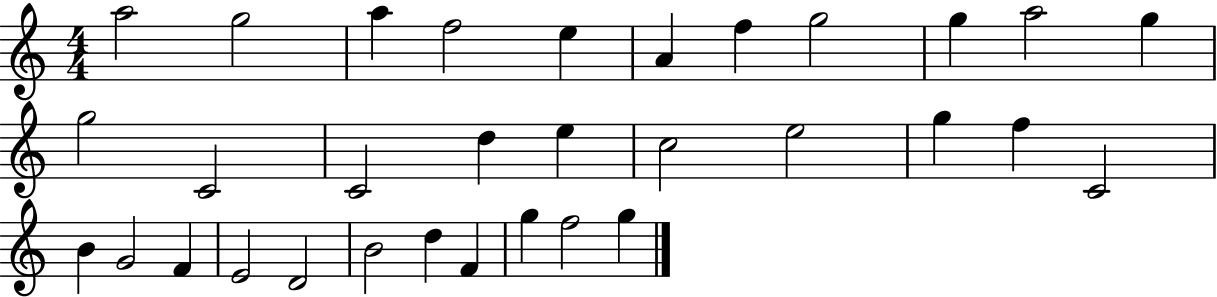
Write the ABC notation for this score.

X:1
T:
M:4/4
L:1/8
K:C
a4 g4 | a2 f4 e2 | A2 f2 g4 | g2 a4 g2 |
g4 C4 | C4 d2 e2 | c4 e4 | g2 f2 C4 |
B2 G4 F2 | E4 D4 | B4 d2 F2 | g2 f4 g2 |]